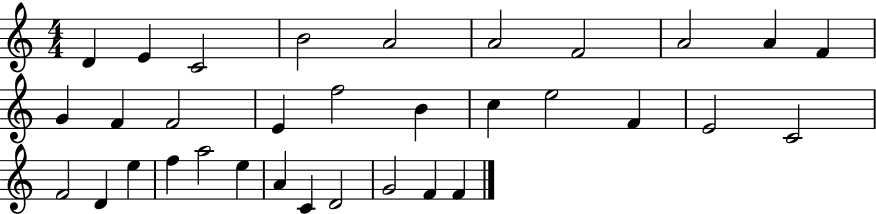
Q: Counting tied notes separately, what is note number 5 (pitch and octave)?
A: A4